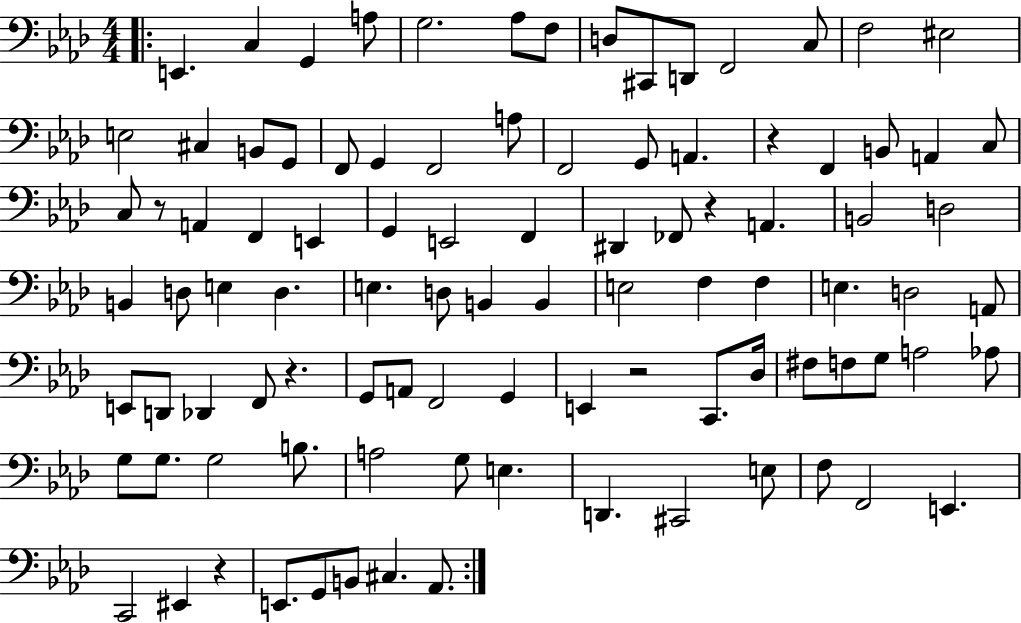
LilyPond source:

{
  \clef bass
  \numericTimeSignature
  \time 4/4
  \key aes \major
  \repeat volta 2 { \bar ".|:" e,4. c4 g,4 a8 | g2. aes8 f8 | d8 cis,8 d,8 f,2 c8 | f2 eis2 | \break e2 cis4 b,8 g,8 | f,8 g,4 f,2 a8 | f,2 g,8 a,4. | r4 f,4 b,8 a,4 c8 | \break c8 r8 a,4 f,4 e,4 | g,4 e,2 f,4 | dis,4 fes,8 r4 a,4. | b,2 d2 | \break b,4 d8 e4 d4. | e4. d8 b,4 b,4 | e2 f4 f4 | e4. d2 a,8 | \break e,8 d,8 des,4 f,8 r4. | g,8 a,8 f,2 g,4 | e,4 r2 c,8. des16 | fis8 f8 g8 a2 aes8 | \break g8 g8. g2 b8. | a2 g8 e4. | d,4. cis,2 e8 | f8 f,2 e,4. | \break c,2 eis,4 r4 | e,8. g,8 b,8 cis4. aes,8. | }
}